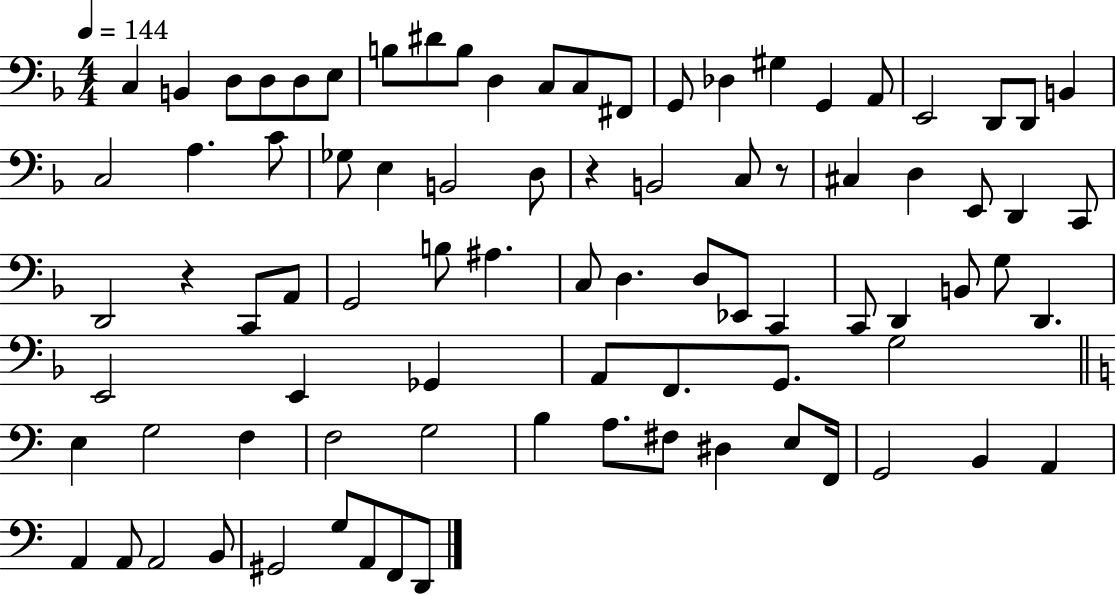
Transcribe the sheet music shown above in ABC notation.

X:1
T:
M:4/4
L:1/8
Q:1/4=144
K:F clef=bass
C,2 =B,,2 D, D, D, E, | =B, ^D =B, =D,2 C, C, ^F,, | G,, _D,2 ^G,2 =G,,2 A,, | E,,4 D,, D,, =B,,2 |
C,4 A,3 C | _G, E,2 =B,,4 D, | z2 =B,,4 C, z | ^C,2 D,2 E,, D,,2 =C,, |
D,,4 z2 C,, A,, | G,,4 =B, ^A,3 | C, D,3 D, _E,, C,,2 | C,, D,,2 =B,, G, D,,3 |
E,,4 E,,2 _G,,2 | A,, F,,3/2 G,,3/2 G,4 ||
K:C clef=bass
E,2 G,4 F,2 | F,4 G,4 | B,2 A,3/2 ^F, ^D,2 E, =F,,/2 | G,,4 B,,2 A,,2 |
A,,2 A,, A,,4 B,, | ^G,,4 =G, A,, F,, D,, |]